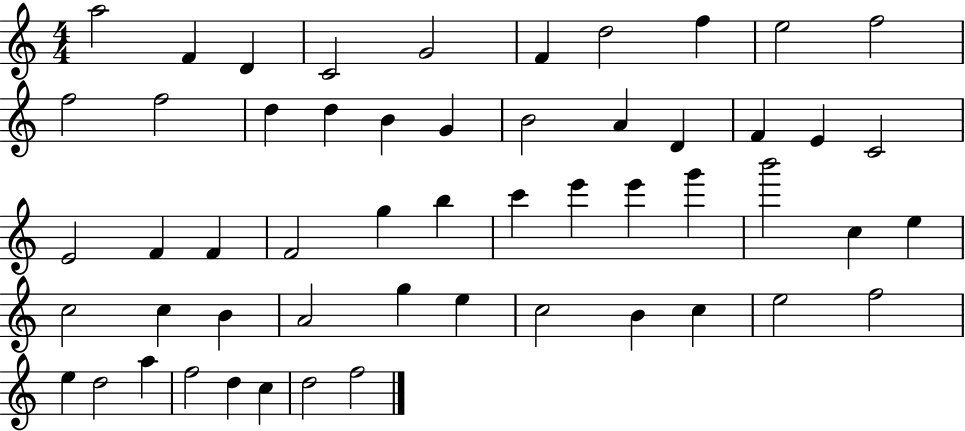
{
  \clef treble
  \numericTimeSignature
  \time 4/4
  \key c \major
  a''2 f'4 d'4 | c'2 g'2 | f'4 d''2 f''4 | e''2 f''2 | \break f''2 f''2 | d''4 d''4 b'4 g'4 | b'2 a'4 d'4 | f'4 e'4 c'2 | \break e'2 f'4 f'4 | f'2 g''4 b''4 | c'''4 e'''4 e'''4 g'''4 | b'''2 c''4 e''4 | \break c''2 c''4 b'4 | a'2 g''4 e''4 | c''2 b'4 c''4 | e''2 f''2 | \break e''4 d''2 a''4 | f''2 d''4 c''4 | d''2 f''2 | \bar "|."
}